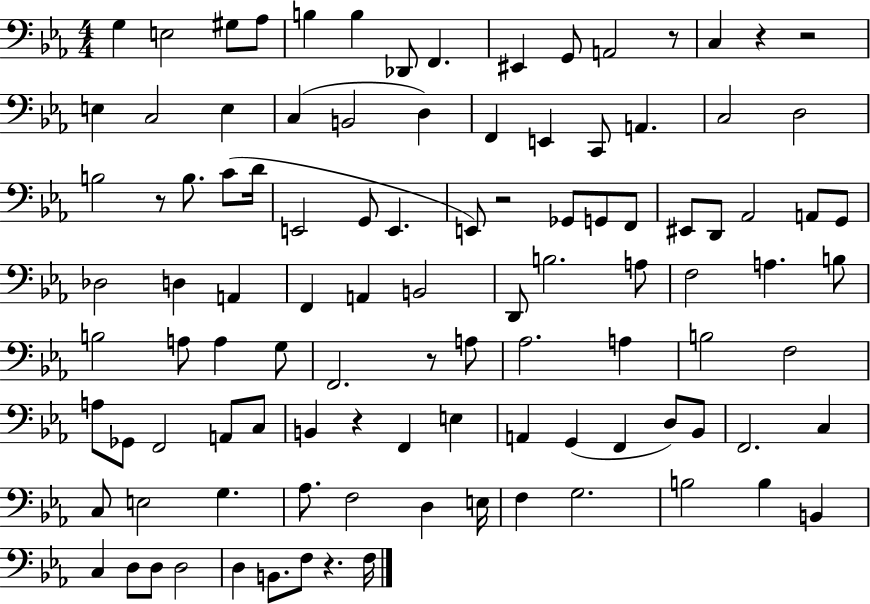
G3/q E3/h G#3/e Ab3/e B3/q B3/q Db2/e F2/q. E#2/q G2/e A2/h R/e C3/q R/q R/h E3/q C3/h E3/q C3/q B2/h D3/q F2/q E2/q C2/e A2/q. C3/h D3/h B3/h R/e B3/e. C4/e D4/s E2/h G2/e E2/q. E2/e R/h Gb2/e G2/e F2/e E#2/e D2/e Ab2/h A2/e G2/e Db3/h D3/q A2/q F2/q A2/q B2/h D2/e B3/h. A3/e F3/h A3/q. B3/e B3/h A3/e A3/q G3/e F2/h. R/e A3/e Ab3/h. A3/q B3/h F3/h A3/e Gb2/e F2/h A2/e C3/e B2/q R/q F2/q E3/q A2/q G2/q F2/q D3/e Bb2/e F2/h. C3/q C3/e E3/h G3/q. Ab3/e. F3/h D3/q E3/s F3/q G3/h. B3/h B3/q B2/q C3/q D3/e D3/e D3/h D3/q B2/e. F3/e R/q. F3/s